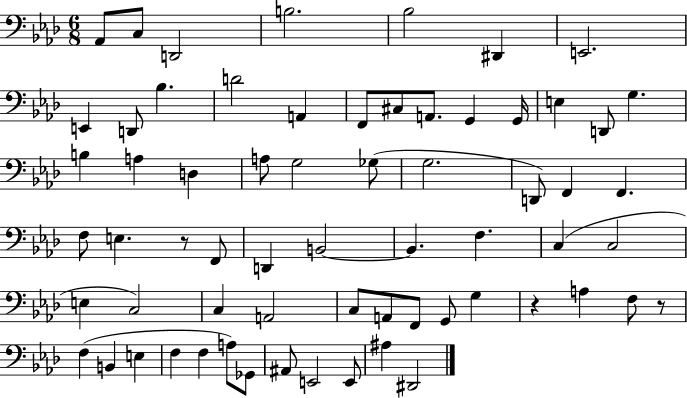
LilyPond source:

{
  \clef bass
  \numericTimeSignature
  \time 6/8
  \key aes \major
  aes,8 c8 d,2 | b2. | bes2 dis,4 | e,2. | \break e,4 d,8 bes4. | d'2 a,4 | f,8 cis8 a,8. g,4 g,16 | e4 d,8 g4. | \break b4 a4 d4 | a8 g2 ges8( | g2. | d,8) f,4 f,4. | \break f8 e4. r8 f,8 | d,4 b,2~ | b,4. f4. | c4( c2 | \break e4 c2) | c4 a,2 | c8 a,8 f,8 g,8 g4 | r4 a4 f8 r8 | \break f4( b,4 e4 | f4 f4 a8) ges,8 | ais,8 e,2 e,8 | ais4 dis,2 | \break \bar "|."
}